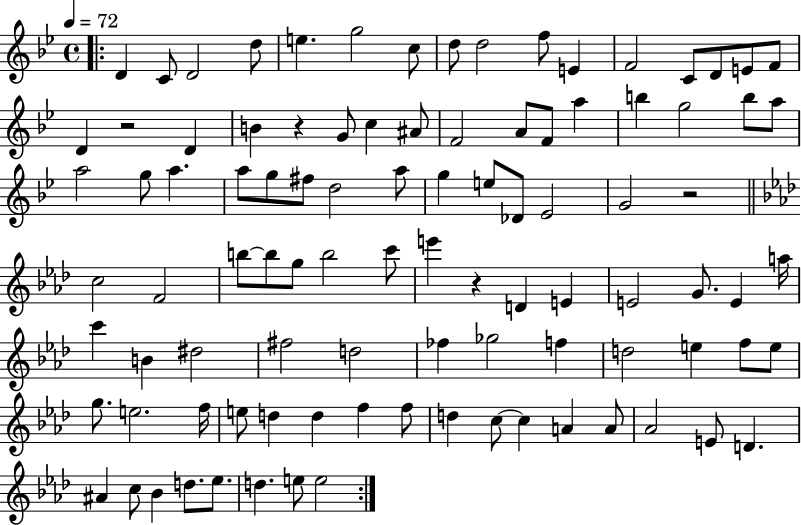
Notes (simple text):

D4/q C4/e D4/h D5/e E5/q. G5/h C5/e D5/e D5/h F5/e E4/q F4/h C4/e D4/e E4/e F4/e D4/q R/h D4/q B4/q R/q G4/e C5/q A#4/e F4/h A4/e F4/e A5/q B5/q G5/h B5/e A5/e A5/h G5/e A5/q. A5/e G5/e F#5/e D5/h A5/e G5/q E5/e Db4/e Eb4/h G4/h R/h C5/h F4/h B5/e B5/e G5/e B5/h C6/e E6/q R/q D4/q E4/q E4/h G4/e. E4/q A5/s C6/q B4/q D#5/h F#5/h D5/h Fb5/q Gb5/h F5/q D5/h E5/q F5/e E5/e G5/e. E5/h. F5/s E5/e D5/q D5/q F5/q F5/e D5/q C5/e C5/q A4/q A4/e Ab4/h E4/e D4/q. A#4/q C5/e Bb4/q D5/e. Eb5/e. D5/q. E5/e E5/h